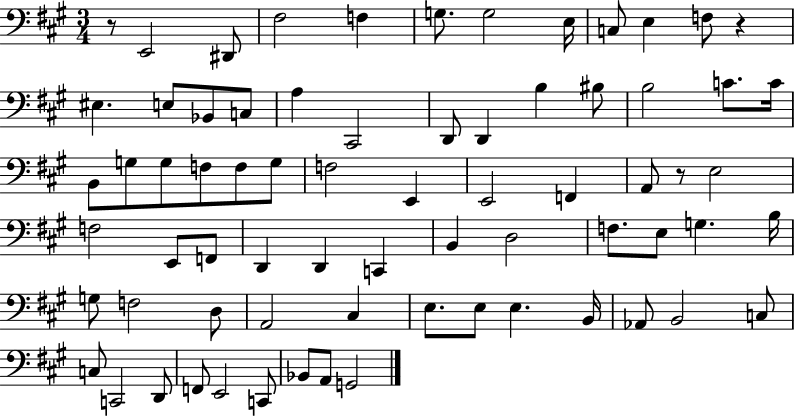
{
  \clef bass
  \numericTimeSignature
  \time 3/4
  \key a \major
  r8 e,2 dis,8 | fis2 f4 | g8. g2 e16 | c8 e4 f8 r4 | \break eis4. e8 bes,8 c8 | a4 cis,2 | d,8 d,4 b4 bis8 | b2 c'8. c'16 | \break b,8 g8 g8 f8 f8 g8 | f2 e,4 | e,2 f,4 | a,8 r8 e2 | \break f2 e,8 f,8 | d,4 d,4 c,4 | b,4 d2 | f8. e8 g4. b16 | \break g8 f2 d8 | a,2 cis4 | e8. e8 e4. b,16 | aes,8 b,2 c8 | \break c8 c,2 d,8 | f,8 e,2 c,8 | bes,8 a,8 g,2 | \bar "|."
}